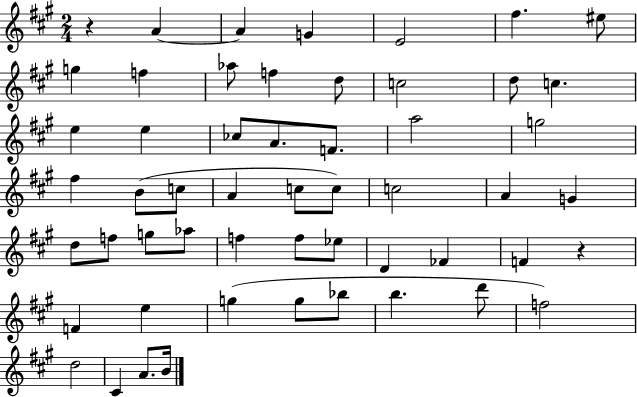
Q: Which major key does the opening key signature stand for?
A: A major